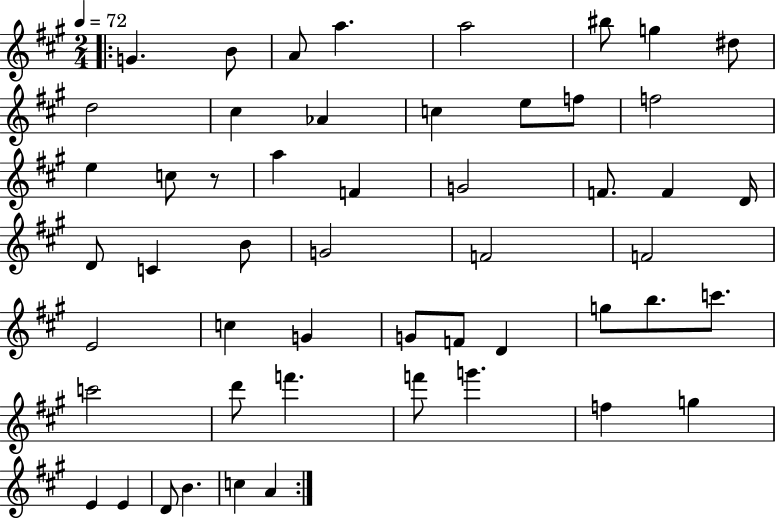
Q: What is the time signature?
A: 2/4